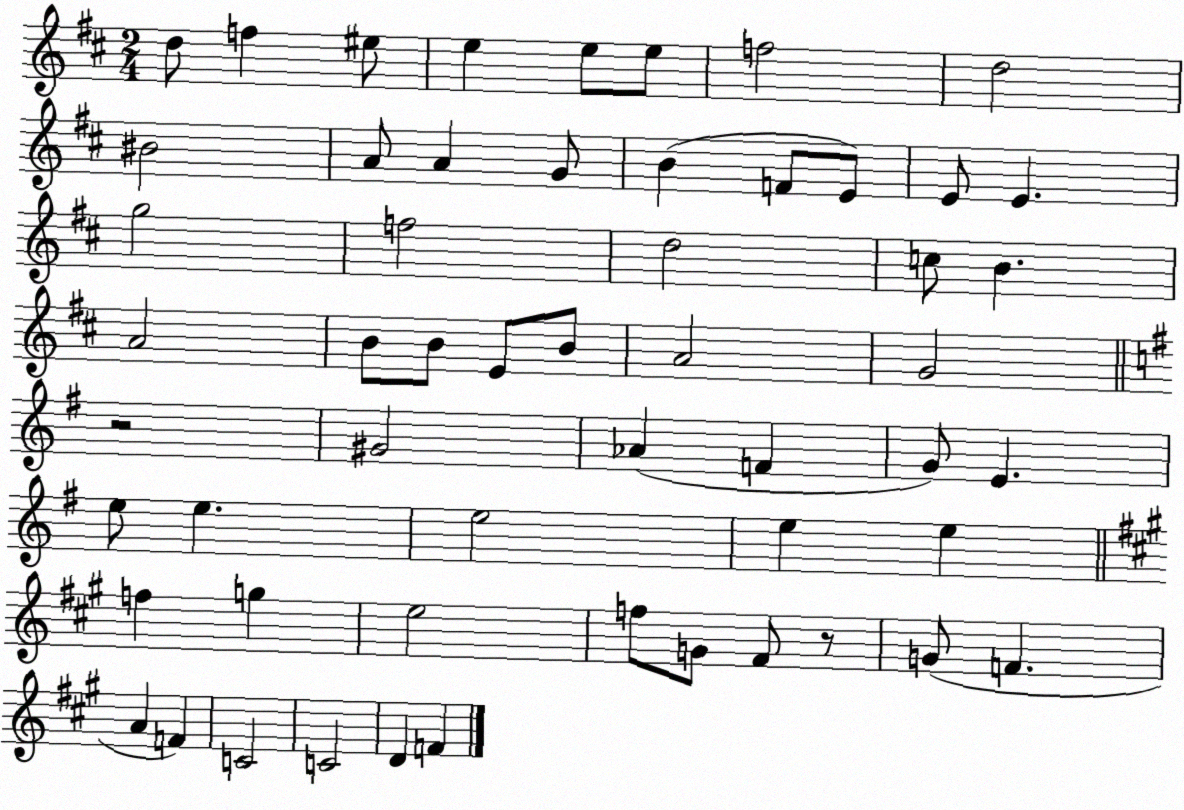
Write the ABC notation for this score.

X:1
T:
M:2/4
L:1/8
K:D
d =f2 ^e | e2 e e | =f4 | d4 |
^B4 | A A2 G | (B2 =F E) | E E3 |
g4 | =f4 | d4 | =c B3 |
A4 | B B E B | A4 | G4 ||
K:G
z4 | ^G4 | (_A2 =F2 | G) E3 |
e e3 | e4 | e2 e2 ||
K:A
=f2 =g2 | e4 | =f =G ^F z | (=G =F3 |
A2 =F2) | =C4 | =C4 | D2 =F2 |]